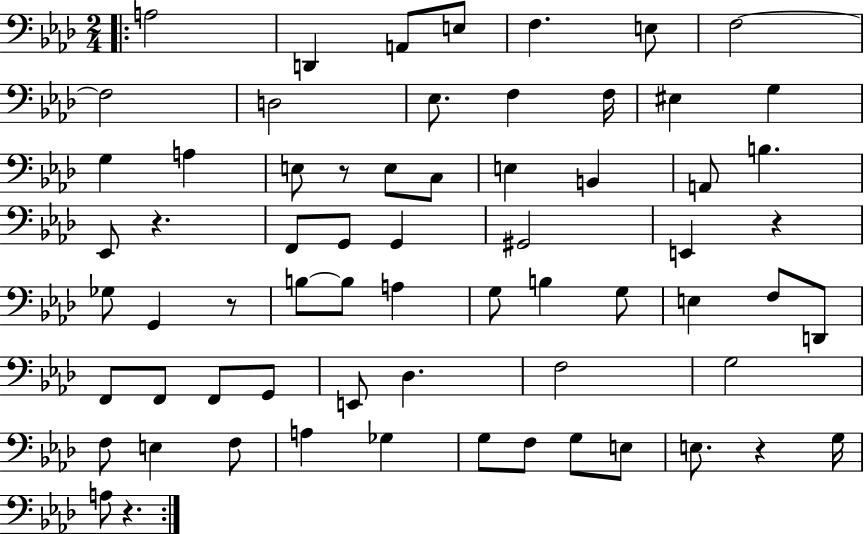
{
  \clef bass
  \numericTimeSignature
  \time 2/4
  \key aes \major
  \repeat volta 2 { \bar ".|:" a2 | d,4 a,8 e8 | f4. e8 | f2~ | \break f2 | d2 | ees8. f4 f16 | eis4 g4 | \break g4 a4 | e8 r8 e8 c8 | e4 b,4 | a,8 b4. | \break ees,8 r4. | f,8 g,8 g,4 | gis,2 | e,4 r4 | \break ges8 g,4 r8 | b8~ b8 a4 | g8 b4 g8 | e4 f8 d,8 | \break f,8 f,8 f,8 g,8 | e,8 des4. | f2 | g2 | \break f8 e4 f8 | a4 ges4 | g8 f8 g8 e8 | e8. r4 g16 | \break a8 r4. | }
}